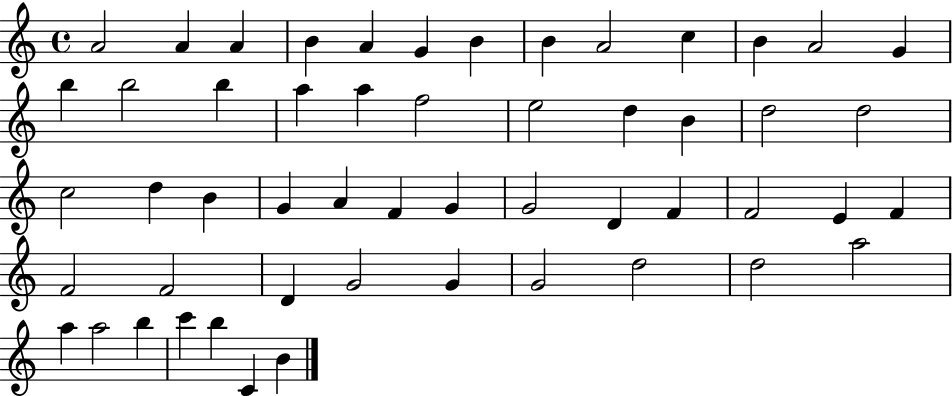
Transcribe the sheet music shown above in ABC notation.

X:1
T:
M:C
L:1/8
K:C
A4 A2 A2 | B2 A2 G2 B2 | B2 A4 c2 | B2 A4 G2 |
b2 b4 b2 | a2 a2 f4 | e4 d2 B2 | d4 d4 |
c4 d2 B2 | G2 A2 F2 G2 | G4 D2 F2 | F4 E2 F2 |
F4 F4 | D2 G4 G2 | G4 d4 | d4 a4 |
a2 a4 b2 | c'2 b2 C2 B2 |]